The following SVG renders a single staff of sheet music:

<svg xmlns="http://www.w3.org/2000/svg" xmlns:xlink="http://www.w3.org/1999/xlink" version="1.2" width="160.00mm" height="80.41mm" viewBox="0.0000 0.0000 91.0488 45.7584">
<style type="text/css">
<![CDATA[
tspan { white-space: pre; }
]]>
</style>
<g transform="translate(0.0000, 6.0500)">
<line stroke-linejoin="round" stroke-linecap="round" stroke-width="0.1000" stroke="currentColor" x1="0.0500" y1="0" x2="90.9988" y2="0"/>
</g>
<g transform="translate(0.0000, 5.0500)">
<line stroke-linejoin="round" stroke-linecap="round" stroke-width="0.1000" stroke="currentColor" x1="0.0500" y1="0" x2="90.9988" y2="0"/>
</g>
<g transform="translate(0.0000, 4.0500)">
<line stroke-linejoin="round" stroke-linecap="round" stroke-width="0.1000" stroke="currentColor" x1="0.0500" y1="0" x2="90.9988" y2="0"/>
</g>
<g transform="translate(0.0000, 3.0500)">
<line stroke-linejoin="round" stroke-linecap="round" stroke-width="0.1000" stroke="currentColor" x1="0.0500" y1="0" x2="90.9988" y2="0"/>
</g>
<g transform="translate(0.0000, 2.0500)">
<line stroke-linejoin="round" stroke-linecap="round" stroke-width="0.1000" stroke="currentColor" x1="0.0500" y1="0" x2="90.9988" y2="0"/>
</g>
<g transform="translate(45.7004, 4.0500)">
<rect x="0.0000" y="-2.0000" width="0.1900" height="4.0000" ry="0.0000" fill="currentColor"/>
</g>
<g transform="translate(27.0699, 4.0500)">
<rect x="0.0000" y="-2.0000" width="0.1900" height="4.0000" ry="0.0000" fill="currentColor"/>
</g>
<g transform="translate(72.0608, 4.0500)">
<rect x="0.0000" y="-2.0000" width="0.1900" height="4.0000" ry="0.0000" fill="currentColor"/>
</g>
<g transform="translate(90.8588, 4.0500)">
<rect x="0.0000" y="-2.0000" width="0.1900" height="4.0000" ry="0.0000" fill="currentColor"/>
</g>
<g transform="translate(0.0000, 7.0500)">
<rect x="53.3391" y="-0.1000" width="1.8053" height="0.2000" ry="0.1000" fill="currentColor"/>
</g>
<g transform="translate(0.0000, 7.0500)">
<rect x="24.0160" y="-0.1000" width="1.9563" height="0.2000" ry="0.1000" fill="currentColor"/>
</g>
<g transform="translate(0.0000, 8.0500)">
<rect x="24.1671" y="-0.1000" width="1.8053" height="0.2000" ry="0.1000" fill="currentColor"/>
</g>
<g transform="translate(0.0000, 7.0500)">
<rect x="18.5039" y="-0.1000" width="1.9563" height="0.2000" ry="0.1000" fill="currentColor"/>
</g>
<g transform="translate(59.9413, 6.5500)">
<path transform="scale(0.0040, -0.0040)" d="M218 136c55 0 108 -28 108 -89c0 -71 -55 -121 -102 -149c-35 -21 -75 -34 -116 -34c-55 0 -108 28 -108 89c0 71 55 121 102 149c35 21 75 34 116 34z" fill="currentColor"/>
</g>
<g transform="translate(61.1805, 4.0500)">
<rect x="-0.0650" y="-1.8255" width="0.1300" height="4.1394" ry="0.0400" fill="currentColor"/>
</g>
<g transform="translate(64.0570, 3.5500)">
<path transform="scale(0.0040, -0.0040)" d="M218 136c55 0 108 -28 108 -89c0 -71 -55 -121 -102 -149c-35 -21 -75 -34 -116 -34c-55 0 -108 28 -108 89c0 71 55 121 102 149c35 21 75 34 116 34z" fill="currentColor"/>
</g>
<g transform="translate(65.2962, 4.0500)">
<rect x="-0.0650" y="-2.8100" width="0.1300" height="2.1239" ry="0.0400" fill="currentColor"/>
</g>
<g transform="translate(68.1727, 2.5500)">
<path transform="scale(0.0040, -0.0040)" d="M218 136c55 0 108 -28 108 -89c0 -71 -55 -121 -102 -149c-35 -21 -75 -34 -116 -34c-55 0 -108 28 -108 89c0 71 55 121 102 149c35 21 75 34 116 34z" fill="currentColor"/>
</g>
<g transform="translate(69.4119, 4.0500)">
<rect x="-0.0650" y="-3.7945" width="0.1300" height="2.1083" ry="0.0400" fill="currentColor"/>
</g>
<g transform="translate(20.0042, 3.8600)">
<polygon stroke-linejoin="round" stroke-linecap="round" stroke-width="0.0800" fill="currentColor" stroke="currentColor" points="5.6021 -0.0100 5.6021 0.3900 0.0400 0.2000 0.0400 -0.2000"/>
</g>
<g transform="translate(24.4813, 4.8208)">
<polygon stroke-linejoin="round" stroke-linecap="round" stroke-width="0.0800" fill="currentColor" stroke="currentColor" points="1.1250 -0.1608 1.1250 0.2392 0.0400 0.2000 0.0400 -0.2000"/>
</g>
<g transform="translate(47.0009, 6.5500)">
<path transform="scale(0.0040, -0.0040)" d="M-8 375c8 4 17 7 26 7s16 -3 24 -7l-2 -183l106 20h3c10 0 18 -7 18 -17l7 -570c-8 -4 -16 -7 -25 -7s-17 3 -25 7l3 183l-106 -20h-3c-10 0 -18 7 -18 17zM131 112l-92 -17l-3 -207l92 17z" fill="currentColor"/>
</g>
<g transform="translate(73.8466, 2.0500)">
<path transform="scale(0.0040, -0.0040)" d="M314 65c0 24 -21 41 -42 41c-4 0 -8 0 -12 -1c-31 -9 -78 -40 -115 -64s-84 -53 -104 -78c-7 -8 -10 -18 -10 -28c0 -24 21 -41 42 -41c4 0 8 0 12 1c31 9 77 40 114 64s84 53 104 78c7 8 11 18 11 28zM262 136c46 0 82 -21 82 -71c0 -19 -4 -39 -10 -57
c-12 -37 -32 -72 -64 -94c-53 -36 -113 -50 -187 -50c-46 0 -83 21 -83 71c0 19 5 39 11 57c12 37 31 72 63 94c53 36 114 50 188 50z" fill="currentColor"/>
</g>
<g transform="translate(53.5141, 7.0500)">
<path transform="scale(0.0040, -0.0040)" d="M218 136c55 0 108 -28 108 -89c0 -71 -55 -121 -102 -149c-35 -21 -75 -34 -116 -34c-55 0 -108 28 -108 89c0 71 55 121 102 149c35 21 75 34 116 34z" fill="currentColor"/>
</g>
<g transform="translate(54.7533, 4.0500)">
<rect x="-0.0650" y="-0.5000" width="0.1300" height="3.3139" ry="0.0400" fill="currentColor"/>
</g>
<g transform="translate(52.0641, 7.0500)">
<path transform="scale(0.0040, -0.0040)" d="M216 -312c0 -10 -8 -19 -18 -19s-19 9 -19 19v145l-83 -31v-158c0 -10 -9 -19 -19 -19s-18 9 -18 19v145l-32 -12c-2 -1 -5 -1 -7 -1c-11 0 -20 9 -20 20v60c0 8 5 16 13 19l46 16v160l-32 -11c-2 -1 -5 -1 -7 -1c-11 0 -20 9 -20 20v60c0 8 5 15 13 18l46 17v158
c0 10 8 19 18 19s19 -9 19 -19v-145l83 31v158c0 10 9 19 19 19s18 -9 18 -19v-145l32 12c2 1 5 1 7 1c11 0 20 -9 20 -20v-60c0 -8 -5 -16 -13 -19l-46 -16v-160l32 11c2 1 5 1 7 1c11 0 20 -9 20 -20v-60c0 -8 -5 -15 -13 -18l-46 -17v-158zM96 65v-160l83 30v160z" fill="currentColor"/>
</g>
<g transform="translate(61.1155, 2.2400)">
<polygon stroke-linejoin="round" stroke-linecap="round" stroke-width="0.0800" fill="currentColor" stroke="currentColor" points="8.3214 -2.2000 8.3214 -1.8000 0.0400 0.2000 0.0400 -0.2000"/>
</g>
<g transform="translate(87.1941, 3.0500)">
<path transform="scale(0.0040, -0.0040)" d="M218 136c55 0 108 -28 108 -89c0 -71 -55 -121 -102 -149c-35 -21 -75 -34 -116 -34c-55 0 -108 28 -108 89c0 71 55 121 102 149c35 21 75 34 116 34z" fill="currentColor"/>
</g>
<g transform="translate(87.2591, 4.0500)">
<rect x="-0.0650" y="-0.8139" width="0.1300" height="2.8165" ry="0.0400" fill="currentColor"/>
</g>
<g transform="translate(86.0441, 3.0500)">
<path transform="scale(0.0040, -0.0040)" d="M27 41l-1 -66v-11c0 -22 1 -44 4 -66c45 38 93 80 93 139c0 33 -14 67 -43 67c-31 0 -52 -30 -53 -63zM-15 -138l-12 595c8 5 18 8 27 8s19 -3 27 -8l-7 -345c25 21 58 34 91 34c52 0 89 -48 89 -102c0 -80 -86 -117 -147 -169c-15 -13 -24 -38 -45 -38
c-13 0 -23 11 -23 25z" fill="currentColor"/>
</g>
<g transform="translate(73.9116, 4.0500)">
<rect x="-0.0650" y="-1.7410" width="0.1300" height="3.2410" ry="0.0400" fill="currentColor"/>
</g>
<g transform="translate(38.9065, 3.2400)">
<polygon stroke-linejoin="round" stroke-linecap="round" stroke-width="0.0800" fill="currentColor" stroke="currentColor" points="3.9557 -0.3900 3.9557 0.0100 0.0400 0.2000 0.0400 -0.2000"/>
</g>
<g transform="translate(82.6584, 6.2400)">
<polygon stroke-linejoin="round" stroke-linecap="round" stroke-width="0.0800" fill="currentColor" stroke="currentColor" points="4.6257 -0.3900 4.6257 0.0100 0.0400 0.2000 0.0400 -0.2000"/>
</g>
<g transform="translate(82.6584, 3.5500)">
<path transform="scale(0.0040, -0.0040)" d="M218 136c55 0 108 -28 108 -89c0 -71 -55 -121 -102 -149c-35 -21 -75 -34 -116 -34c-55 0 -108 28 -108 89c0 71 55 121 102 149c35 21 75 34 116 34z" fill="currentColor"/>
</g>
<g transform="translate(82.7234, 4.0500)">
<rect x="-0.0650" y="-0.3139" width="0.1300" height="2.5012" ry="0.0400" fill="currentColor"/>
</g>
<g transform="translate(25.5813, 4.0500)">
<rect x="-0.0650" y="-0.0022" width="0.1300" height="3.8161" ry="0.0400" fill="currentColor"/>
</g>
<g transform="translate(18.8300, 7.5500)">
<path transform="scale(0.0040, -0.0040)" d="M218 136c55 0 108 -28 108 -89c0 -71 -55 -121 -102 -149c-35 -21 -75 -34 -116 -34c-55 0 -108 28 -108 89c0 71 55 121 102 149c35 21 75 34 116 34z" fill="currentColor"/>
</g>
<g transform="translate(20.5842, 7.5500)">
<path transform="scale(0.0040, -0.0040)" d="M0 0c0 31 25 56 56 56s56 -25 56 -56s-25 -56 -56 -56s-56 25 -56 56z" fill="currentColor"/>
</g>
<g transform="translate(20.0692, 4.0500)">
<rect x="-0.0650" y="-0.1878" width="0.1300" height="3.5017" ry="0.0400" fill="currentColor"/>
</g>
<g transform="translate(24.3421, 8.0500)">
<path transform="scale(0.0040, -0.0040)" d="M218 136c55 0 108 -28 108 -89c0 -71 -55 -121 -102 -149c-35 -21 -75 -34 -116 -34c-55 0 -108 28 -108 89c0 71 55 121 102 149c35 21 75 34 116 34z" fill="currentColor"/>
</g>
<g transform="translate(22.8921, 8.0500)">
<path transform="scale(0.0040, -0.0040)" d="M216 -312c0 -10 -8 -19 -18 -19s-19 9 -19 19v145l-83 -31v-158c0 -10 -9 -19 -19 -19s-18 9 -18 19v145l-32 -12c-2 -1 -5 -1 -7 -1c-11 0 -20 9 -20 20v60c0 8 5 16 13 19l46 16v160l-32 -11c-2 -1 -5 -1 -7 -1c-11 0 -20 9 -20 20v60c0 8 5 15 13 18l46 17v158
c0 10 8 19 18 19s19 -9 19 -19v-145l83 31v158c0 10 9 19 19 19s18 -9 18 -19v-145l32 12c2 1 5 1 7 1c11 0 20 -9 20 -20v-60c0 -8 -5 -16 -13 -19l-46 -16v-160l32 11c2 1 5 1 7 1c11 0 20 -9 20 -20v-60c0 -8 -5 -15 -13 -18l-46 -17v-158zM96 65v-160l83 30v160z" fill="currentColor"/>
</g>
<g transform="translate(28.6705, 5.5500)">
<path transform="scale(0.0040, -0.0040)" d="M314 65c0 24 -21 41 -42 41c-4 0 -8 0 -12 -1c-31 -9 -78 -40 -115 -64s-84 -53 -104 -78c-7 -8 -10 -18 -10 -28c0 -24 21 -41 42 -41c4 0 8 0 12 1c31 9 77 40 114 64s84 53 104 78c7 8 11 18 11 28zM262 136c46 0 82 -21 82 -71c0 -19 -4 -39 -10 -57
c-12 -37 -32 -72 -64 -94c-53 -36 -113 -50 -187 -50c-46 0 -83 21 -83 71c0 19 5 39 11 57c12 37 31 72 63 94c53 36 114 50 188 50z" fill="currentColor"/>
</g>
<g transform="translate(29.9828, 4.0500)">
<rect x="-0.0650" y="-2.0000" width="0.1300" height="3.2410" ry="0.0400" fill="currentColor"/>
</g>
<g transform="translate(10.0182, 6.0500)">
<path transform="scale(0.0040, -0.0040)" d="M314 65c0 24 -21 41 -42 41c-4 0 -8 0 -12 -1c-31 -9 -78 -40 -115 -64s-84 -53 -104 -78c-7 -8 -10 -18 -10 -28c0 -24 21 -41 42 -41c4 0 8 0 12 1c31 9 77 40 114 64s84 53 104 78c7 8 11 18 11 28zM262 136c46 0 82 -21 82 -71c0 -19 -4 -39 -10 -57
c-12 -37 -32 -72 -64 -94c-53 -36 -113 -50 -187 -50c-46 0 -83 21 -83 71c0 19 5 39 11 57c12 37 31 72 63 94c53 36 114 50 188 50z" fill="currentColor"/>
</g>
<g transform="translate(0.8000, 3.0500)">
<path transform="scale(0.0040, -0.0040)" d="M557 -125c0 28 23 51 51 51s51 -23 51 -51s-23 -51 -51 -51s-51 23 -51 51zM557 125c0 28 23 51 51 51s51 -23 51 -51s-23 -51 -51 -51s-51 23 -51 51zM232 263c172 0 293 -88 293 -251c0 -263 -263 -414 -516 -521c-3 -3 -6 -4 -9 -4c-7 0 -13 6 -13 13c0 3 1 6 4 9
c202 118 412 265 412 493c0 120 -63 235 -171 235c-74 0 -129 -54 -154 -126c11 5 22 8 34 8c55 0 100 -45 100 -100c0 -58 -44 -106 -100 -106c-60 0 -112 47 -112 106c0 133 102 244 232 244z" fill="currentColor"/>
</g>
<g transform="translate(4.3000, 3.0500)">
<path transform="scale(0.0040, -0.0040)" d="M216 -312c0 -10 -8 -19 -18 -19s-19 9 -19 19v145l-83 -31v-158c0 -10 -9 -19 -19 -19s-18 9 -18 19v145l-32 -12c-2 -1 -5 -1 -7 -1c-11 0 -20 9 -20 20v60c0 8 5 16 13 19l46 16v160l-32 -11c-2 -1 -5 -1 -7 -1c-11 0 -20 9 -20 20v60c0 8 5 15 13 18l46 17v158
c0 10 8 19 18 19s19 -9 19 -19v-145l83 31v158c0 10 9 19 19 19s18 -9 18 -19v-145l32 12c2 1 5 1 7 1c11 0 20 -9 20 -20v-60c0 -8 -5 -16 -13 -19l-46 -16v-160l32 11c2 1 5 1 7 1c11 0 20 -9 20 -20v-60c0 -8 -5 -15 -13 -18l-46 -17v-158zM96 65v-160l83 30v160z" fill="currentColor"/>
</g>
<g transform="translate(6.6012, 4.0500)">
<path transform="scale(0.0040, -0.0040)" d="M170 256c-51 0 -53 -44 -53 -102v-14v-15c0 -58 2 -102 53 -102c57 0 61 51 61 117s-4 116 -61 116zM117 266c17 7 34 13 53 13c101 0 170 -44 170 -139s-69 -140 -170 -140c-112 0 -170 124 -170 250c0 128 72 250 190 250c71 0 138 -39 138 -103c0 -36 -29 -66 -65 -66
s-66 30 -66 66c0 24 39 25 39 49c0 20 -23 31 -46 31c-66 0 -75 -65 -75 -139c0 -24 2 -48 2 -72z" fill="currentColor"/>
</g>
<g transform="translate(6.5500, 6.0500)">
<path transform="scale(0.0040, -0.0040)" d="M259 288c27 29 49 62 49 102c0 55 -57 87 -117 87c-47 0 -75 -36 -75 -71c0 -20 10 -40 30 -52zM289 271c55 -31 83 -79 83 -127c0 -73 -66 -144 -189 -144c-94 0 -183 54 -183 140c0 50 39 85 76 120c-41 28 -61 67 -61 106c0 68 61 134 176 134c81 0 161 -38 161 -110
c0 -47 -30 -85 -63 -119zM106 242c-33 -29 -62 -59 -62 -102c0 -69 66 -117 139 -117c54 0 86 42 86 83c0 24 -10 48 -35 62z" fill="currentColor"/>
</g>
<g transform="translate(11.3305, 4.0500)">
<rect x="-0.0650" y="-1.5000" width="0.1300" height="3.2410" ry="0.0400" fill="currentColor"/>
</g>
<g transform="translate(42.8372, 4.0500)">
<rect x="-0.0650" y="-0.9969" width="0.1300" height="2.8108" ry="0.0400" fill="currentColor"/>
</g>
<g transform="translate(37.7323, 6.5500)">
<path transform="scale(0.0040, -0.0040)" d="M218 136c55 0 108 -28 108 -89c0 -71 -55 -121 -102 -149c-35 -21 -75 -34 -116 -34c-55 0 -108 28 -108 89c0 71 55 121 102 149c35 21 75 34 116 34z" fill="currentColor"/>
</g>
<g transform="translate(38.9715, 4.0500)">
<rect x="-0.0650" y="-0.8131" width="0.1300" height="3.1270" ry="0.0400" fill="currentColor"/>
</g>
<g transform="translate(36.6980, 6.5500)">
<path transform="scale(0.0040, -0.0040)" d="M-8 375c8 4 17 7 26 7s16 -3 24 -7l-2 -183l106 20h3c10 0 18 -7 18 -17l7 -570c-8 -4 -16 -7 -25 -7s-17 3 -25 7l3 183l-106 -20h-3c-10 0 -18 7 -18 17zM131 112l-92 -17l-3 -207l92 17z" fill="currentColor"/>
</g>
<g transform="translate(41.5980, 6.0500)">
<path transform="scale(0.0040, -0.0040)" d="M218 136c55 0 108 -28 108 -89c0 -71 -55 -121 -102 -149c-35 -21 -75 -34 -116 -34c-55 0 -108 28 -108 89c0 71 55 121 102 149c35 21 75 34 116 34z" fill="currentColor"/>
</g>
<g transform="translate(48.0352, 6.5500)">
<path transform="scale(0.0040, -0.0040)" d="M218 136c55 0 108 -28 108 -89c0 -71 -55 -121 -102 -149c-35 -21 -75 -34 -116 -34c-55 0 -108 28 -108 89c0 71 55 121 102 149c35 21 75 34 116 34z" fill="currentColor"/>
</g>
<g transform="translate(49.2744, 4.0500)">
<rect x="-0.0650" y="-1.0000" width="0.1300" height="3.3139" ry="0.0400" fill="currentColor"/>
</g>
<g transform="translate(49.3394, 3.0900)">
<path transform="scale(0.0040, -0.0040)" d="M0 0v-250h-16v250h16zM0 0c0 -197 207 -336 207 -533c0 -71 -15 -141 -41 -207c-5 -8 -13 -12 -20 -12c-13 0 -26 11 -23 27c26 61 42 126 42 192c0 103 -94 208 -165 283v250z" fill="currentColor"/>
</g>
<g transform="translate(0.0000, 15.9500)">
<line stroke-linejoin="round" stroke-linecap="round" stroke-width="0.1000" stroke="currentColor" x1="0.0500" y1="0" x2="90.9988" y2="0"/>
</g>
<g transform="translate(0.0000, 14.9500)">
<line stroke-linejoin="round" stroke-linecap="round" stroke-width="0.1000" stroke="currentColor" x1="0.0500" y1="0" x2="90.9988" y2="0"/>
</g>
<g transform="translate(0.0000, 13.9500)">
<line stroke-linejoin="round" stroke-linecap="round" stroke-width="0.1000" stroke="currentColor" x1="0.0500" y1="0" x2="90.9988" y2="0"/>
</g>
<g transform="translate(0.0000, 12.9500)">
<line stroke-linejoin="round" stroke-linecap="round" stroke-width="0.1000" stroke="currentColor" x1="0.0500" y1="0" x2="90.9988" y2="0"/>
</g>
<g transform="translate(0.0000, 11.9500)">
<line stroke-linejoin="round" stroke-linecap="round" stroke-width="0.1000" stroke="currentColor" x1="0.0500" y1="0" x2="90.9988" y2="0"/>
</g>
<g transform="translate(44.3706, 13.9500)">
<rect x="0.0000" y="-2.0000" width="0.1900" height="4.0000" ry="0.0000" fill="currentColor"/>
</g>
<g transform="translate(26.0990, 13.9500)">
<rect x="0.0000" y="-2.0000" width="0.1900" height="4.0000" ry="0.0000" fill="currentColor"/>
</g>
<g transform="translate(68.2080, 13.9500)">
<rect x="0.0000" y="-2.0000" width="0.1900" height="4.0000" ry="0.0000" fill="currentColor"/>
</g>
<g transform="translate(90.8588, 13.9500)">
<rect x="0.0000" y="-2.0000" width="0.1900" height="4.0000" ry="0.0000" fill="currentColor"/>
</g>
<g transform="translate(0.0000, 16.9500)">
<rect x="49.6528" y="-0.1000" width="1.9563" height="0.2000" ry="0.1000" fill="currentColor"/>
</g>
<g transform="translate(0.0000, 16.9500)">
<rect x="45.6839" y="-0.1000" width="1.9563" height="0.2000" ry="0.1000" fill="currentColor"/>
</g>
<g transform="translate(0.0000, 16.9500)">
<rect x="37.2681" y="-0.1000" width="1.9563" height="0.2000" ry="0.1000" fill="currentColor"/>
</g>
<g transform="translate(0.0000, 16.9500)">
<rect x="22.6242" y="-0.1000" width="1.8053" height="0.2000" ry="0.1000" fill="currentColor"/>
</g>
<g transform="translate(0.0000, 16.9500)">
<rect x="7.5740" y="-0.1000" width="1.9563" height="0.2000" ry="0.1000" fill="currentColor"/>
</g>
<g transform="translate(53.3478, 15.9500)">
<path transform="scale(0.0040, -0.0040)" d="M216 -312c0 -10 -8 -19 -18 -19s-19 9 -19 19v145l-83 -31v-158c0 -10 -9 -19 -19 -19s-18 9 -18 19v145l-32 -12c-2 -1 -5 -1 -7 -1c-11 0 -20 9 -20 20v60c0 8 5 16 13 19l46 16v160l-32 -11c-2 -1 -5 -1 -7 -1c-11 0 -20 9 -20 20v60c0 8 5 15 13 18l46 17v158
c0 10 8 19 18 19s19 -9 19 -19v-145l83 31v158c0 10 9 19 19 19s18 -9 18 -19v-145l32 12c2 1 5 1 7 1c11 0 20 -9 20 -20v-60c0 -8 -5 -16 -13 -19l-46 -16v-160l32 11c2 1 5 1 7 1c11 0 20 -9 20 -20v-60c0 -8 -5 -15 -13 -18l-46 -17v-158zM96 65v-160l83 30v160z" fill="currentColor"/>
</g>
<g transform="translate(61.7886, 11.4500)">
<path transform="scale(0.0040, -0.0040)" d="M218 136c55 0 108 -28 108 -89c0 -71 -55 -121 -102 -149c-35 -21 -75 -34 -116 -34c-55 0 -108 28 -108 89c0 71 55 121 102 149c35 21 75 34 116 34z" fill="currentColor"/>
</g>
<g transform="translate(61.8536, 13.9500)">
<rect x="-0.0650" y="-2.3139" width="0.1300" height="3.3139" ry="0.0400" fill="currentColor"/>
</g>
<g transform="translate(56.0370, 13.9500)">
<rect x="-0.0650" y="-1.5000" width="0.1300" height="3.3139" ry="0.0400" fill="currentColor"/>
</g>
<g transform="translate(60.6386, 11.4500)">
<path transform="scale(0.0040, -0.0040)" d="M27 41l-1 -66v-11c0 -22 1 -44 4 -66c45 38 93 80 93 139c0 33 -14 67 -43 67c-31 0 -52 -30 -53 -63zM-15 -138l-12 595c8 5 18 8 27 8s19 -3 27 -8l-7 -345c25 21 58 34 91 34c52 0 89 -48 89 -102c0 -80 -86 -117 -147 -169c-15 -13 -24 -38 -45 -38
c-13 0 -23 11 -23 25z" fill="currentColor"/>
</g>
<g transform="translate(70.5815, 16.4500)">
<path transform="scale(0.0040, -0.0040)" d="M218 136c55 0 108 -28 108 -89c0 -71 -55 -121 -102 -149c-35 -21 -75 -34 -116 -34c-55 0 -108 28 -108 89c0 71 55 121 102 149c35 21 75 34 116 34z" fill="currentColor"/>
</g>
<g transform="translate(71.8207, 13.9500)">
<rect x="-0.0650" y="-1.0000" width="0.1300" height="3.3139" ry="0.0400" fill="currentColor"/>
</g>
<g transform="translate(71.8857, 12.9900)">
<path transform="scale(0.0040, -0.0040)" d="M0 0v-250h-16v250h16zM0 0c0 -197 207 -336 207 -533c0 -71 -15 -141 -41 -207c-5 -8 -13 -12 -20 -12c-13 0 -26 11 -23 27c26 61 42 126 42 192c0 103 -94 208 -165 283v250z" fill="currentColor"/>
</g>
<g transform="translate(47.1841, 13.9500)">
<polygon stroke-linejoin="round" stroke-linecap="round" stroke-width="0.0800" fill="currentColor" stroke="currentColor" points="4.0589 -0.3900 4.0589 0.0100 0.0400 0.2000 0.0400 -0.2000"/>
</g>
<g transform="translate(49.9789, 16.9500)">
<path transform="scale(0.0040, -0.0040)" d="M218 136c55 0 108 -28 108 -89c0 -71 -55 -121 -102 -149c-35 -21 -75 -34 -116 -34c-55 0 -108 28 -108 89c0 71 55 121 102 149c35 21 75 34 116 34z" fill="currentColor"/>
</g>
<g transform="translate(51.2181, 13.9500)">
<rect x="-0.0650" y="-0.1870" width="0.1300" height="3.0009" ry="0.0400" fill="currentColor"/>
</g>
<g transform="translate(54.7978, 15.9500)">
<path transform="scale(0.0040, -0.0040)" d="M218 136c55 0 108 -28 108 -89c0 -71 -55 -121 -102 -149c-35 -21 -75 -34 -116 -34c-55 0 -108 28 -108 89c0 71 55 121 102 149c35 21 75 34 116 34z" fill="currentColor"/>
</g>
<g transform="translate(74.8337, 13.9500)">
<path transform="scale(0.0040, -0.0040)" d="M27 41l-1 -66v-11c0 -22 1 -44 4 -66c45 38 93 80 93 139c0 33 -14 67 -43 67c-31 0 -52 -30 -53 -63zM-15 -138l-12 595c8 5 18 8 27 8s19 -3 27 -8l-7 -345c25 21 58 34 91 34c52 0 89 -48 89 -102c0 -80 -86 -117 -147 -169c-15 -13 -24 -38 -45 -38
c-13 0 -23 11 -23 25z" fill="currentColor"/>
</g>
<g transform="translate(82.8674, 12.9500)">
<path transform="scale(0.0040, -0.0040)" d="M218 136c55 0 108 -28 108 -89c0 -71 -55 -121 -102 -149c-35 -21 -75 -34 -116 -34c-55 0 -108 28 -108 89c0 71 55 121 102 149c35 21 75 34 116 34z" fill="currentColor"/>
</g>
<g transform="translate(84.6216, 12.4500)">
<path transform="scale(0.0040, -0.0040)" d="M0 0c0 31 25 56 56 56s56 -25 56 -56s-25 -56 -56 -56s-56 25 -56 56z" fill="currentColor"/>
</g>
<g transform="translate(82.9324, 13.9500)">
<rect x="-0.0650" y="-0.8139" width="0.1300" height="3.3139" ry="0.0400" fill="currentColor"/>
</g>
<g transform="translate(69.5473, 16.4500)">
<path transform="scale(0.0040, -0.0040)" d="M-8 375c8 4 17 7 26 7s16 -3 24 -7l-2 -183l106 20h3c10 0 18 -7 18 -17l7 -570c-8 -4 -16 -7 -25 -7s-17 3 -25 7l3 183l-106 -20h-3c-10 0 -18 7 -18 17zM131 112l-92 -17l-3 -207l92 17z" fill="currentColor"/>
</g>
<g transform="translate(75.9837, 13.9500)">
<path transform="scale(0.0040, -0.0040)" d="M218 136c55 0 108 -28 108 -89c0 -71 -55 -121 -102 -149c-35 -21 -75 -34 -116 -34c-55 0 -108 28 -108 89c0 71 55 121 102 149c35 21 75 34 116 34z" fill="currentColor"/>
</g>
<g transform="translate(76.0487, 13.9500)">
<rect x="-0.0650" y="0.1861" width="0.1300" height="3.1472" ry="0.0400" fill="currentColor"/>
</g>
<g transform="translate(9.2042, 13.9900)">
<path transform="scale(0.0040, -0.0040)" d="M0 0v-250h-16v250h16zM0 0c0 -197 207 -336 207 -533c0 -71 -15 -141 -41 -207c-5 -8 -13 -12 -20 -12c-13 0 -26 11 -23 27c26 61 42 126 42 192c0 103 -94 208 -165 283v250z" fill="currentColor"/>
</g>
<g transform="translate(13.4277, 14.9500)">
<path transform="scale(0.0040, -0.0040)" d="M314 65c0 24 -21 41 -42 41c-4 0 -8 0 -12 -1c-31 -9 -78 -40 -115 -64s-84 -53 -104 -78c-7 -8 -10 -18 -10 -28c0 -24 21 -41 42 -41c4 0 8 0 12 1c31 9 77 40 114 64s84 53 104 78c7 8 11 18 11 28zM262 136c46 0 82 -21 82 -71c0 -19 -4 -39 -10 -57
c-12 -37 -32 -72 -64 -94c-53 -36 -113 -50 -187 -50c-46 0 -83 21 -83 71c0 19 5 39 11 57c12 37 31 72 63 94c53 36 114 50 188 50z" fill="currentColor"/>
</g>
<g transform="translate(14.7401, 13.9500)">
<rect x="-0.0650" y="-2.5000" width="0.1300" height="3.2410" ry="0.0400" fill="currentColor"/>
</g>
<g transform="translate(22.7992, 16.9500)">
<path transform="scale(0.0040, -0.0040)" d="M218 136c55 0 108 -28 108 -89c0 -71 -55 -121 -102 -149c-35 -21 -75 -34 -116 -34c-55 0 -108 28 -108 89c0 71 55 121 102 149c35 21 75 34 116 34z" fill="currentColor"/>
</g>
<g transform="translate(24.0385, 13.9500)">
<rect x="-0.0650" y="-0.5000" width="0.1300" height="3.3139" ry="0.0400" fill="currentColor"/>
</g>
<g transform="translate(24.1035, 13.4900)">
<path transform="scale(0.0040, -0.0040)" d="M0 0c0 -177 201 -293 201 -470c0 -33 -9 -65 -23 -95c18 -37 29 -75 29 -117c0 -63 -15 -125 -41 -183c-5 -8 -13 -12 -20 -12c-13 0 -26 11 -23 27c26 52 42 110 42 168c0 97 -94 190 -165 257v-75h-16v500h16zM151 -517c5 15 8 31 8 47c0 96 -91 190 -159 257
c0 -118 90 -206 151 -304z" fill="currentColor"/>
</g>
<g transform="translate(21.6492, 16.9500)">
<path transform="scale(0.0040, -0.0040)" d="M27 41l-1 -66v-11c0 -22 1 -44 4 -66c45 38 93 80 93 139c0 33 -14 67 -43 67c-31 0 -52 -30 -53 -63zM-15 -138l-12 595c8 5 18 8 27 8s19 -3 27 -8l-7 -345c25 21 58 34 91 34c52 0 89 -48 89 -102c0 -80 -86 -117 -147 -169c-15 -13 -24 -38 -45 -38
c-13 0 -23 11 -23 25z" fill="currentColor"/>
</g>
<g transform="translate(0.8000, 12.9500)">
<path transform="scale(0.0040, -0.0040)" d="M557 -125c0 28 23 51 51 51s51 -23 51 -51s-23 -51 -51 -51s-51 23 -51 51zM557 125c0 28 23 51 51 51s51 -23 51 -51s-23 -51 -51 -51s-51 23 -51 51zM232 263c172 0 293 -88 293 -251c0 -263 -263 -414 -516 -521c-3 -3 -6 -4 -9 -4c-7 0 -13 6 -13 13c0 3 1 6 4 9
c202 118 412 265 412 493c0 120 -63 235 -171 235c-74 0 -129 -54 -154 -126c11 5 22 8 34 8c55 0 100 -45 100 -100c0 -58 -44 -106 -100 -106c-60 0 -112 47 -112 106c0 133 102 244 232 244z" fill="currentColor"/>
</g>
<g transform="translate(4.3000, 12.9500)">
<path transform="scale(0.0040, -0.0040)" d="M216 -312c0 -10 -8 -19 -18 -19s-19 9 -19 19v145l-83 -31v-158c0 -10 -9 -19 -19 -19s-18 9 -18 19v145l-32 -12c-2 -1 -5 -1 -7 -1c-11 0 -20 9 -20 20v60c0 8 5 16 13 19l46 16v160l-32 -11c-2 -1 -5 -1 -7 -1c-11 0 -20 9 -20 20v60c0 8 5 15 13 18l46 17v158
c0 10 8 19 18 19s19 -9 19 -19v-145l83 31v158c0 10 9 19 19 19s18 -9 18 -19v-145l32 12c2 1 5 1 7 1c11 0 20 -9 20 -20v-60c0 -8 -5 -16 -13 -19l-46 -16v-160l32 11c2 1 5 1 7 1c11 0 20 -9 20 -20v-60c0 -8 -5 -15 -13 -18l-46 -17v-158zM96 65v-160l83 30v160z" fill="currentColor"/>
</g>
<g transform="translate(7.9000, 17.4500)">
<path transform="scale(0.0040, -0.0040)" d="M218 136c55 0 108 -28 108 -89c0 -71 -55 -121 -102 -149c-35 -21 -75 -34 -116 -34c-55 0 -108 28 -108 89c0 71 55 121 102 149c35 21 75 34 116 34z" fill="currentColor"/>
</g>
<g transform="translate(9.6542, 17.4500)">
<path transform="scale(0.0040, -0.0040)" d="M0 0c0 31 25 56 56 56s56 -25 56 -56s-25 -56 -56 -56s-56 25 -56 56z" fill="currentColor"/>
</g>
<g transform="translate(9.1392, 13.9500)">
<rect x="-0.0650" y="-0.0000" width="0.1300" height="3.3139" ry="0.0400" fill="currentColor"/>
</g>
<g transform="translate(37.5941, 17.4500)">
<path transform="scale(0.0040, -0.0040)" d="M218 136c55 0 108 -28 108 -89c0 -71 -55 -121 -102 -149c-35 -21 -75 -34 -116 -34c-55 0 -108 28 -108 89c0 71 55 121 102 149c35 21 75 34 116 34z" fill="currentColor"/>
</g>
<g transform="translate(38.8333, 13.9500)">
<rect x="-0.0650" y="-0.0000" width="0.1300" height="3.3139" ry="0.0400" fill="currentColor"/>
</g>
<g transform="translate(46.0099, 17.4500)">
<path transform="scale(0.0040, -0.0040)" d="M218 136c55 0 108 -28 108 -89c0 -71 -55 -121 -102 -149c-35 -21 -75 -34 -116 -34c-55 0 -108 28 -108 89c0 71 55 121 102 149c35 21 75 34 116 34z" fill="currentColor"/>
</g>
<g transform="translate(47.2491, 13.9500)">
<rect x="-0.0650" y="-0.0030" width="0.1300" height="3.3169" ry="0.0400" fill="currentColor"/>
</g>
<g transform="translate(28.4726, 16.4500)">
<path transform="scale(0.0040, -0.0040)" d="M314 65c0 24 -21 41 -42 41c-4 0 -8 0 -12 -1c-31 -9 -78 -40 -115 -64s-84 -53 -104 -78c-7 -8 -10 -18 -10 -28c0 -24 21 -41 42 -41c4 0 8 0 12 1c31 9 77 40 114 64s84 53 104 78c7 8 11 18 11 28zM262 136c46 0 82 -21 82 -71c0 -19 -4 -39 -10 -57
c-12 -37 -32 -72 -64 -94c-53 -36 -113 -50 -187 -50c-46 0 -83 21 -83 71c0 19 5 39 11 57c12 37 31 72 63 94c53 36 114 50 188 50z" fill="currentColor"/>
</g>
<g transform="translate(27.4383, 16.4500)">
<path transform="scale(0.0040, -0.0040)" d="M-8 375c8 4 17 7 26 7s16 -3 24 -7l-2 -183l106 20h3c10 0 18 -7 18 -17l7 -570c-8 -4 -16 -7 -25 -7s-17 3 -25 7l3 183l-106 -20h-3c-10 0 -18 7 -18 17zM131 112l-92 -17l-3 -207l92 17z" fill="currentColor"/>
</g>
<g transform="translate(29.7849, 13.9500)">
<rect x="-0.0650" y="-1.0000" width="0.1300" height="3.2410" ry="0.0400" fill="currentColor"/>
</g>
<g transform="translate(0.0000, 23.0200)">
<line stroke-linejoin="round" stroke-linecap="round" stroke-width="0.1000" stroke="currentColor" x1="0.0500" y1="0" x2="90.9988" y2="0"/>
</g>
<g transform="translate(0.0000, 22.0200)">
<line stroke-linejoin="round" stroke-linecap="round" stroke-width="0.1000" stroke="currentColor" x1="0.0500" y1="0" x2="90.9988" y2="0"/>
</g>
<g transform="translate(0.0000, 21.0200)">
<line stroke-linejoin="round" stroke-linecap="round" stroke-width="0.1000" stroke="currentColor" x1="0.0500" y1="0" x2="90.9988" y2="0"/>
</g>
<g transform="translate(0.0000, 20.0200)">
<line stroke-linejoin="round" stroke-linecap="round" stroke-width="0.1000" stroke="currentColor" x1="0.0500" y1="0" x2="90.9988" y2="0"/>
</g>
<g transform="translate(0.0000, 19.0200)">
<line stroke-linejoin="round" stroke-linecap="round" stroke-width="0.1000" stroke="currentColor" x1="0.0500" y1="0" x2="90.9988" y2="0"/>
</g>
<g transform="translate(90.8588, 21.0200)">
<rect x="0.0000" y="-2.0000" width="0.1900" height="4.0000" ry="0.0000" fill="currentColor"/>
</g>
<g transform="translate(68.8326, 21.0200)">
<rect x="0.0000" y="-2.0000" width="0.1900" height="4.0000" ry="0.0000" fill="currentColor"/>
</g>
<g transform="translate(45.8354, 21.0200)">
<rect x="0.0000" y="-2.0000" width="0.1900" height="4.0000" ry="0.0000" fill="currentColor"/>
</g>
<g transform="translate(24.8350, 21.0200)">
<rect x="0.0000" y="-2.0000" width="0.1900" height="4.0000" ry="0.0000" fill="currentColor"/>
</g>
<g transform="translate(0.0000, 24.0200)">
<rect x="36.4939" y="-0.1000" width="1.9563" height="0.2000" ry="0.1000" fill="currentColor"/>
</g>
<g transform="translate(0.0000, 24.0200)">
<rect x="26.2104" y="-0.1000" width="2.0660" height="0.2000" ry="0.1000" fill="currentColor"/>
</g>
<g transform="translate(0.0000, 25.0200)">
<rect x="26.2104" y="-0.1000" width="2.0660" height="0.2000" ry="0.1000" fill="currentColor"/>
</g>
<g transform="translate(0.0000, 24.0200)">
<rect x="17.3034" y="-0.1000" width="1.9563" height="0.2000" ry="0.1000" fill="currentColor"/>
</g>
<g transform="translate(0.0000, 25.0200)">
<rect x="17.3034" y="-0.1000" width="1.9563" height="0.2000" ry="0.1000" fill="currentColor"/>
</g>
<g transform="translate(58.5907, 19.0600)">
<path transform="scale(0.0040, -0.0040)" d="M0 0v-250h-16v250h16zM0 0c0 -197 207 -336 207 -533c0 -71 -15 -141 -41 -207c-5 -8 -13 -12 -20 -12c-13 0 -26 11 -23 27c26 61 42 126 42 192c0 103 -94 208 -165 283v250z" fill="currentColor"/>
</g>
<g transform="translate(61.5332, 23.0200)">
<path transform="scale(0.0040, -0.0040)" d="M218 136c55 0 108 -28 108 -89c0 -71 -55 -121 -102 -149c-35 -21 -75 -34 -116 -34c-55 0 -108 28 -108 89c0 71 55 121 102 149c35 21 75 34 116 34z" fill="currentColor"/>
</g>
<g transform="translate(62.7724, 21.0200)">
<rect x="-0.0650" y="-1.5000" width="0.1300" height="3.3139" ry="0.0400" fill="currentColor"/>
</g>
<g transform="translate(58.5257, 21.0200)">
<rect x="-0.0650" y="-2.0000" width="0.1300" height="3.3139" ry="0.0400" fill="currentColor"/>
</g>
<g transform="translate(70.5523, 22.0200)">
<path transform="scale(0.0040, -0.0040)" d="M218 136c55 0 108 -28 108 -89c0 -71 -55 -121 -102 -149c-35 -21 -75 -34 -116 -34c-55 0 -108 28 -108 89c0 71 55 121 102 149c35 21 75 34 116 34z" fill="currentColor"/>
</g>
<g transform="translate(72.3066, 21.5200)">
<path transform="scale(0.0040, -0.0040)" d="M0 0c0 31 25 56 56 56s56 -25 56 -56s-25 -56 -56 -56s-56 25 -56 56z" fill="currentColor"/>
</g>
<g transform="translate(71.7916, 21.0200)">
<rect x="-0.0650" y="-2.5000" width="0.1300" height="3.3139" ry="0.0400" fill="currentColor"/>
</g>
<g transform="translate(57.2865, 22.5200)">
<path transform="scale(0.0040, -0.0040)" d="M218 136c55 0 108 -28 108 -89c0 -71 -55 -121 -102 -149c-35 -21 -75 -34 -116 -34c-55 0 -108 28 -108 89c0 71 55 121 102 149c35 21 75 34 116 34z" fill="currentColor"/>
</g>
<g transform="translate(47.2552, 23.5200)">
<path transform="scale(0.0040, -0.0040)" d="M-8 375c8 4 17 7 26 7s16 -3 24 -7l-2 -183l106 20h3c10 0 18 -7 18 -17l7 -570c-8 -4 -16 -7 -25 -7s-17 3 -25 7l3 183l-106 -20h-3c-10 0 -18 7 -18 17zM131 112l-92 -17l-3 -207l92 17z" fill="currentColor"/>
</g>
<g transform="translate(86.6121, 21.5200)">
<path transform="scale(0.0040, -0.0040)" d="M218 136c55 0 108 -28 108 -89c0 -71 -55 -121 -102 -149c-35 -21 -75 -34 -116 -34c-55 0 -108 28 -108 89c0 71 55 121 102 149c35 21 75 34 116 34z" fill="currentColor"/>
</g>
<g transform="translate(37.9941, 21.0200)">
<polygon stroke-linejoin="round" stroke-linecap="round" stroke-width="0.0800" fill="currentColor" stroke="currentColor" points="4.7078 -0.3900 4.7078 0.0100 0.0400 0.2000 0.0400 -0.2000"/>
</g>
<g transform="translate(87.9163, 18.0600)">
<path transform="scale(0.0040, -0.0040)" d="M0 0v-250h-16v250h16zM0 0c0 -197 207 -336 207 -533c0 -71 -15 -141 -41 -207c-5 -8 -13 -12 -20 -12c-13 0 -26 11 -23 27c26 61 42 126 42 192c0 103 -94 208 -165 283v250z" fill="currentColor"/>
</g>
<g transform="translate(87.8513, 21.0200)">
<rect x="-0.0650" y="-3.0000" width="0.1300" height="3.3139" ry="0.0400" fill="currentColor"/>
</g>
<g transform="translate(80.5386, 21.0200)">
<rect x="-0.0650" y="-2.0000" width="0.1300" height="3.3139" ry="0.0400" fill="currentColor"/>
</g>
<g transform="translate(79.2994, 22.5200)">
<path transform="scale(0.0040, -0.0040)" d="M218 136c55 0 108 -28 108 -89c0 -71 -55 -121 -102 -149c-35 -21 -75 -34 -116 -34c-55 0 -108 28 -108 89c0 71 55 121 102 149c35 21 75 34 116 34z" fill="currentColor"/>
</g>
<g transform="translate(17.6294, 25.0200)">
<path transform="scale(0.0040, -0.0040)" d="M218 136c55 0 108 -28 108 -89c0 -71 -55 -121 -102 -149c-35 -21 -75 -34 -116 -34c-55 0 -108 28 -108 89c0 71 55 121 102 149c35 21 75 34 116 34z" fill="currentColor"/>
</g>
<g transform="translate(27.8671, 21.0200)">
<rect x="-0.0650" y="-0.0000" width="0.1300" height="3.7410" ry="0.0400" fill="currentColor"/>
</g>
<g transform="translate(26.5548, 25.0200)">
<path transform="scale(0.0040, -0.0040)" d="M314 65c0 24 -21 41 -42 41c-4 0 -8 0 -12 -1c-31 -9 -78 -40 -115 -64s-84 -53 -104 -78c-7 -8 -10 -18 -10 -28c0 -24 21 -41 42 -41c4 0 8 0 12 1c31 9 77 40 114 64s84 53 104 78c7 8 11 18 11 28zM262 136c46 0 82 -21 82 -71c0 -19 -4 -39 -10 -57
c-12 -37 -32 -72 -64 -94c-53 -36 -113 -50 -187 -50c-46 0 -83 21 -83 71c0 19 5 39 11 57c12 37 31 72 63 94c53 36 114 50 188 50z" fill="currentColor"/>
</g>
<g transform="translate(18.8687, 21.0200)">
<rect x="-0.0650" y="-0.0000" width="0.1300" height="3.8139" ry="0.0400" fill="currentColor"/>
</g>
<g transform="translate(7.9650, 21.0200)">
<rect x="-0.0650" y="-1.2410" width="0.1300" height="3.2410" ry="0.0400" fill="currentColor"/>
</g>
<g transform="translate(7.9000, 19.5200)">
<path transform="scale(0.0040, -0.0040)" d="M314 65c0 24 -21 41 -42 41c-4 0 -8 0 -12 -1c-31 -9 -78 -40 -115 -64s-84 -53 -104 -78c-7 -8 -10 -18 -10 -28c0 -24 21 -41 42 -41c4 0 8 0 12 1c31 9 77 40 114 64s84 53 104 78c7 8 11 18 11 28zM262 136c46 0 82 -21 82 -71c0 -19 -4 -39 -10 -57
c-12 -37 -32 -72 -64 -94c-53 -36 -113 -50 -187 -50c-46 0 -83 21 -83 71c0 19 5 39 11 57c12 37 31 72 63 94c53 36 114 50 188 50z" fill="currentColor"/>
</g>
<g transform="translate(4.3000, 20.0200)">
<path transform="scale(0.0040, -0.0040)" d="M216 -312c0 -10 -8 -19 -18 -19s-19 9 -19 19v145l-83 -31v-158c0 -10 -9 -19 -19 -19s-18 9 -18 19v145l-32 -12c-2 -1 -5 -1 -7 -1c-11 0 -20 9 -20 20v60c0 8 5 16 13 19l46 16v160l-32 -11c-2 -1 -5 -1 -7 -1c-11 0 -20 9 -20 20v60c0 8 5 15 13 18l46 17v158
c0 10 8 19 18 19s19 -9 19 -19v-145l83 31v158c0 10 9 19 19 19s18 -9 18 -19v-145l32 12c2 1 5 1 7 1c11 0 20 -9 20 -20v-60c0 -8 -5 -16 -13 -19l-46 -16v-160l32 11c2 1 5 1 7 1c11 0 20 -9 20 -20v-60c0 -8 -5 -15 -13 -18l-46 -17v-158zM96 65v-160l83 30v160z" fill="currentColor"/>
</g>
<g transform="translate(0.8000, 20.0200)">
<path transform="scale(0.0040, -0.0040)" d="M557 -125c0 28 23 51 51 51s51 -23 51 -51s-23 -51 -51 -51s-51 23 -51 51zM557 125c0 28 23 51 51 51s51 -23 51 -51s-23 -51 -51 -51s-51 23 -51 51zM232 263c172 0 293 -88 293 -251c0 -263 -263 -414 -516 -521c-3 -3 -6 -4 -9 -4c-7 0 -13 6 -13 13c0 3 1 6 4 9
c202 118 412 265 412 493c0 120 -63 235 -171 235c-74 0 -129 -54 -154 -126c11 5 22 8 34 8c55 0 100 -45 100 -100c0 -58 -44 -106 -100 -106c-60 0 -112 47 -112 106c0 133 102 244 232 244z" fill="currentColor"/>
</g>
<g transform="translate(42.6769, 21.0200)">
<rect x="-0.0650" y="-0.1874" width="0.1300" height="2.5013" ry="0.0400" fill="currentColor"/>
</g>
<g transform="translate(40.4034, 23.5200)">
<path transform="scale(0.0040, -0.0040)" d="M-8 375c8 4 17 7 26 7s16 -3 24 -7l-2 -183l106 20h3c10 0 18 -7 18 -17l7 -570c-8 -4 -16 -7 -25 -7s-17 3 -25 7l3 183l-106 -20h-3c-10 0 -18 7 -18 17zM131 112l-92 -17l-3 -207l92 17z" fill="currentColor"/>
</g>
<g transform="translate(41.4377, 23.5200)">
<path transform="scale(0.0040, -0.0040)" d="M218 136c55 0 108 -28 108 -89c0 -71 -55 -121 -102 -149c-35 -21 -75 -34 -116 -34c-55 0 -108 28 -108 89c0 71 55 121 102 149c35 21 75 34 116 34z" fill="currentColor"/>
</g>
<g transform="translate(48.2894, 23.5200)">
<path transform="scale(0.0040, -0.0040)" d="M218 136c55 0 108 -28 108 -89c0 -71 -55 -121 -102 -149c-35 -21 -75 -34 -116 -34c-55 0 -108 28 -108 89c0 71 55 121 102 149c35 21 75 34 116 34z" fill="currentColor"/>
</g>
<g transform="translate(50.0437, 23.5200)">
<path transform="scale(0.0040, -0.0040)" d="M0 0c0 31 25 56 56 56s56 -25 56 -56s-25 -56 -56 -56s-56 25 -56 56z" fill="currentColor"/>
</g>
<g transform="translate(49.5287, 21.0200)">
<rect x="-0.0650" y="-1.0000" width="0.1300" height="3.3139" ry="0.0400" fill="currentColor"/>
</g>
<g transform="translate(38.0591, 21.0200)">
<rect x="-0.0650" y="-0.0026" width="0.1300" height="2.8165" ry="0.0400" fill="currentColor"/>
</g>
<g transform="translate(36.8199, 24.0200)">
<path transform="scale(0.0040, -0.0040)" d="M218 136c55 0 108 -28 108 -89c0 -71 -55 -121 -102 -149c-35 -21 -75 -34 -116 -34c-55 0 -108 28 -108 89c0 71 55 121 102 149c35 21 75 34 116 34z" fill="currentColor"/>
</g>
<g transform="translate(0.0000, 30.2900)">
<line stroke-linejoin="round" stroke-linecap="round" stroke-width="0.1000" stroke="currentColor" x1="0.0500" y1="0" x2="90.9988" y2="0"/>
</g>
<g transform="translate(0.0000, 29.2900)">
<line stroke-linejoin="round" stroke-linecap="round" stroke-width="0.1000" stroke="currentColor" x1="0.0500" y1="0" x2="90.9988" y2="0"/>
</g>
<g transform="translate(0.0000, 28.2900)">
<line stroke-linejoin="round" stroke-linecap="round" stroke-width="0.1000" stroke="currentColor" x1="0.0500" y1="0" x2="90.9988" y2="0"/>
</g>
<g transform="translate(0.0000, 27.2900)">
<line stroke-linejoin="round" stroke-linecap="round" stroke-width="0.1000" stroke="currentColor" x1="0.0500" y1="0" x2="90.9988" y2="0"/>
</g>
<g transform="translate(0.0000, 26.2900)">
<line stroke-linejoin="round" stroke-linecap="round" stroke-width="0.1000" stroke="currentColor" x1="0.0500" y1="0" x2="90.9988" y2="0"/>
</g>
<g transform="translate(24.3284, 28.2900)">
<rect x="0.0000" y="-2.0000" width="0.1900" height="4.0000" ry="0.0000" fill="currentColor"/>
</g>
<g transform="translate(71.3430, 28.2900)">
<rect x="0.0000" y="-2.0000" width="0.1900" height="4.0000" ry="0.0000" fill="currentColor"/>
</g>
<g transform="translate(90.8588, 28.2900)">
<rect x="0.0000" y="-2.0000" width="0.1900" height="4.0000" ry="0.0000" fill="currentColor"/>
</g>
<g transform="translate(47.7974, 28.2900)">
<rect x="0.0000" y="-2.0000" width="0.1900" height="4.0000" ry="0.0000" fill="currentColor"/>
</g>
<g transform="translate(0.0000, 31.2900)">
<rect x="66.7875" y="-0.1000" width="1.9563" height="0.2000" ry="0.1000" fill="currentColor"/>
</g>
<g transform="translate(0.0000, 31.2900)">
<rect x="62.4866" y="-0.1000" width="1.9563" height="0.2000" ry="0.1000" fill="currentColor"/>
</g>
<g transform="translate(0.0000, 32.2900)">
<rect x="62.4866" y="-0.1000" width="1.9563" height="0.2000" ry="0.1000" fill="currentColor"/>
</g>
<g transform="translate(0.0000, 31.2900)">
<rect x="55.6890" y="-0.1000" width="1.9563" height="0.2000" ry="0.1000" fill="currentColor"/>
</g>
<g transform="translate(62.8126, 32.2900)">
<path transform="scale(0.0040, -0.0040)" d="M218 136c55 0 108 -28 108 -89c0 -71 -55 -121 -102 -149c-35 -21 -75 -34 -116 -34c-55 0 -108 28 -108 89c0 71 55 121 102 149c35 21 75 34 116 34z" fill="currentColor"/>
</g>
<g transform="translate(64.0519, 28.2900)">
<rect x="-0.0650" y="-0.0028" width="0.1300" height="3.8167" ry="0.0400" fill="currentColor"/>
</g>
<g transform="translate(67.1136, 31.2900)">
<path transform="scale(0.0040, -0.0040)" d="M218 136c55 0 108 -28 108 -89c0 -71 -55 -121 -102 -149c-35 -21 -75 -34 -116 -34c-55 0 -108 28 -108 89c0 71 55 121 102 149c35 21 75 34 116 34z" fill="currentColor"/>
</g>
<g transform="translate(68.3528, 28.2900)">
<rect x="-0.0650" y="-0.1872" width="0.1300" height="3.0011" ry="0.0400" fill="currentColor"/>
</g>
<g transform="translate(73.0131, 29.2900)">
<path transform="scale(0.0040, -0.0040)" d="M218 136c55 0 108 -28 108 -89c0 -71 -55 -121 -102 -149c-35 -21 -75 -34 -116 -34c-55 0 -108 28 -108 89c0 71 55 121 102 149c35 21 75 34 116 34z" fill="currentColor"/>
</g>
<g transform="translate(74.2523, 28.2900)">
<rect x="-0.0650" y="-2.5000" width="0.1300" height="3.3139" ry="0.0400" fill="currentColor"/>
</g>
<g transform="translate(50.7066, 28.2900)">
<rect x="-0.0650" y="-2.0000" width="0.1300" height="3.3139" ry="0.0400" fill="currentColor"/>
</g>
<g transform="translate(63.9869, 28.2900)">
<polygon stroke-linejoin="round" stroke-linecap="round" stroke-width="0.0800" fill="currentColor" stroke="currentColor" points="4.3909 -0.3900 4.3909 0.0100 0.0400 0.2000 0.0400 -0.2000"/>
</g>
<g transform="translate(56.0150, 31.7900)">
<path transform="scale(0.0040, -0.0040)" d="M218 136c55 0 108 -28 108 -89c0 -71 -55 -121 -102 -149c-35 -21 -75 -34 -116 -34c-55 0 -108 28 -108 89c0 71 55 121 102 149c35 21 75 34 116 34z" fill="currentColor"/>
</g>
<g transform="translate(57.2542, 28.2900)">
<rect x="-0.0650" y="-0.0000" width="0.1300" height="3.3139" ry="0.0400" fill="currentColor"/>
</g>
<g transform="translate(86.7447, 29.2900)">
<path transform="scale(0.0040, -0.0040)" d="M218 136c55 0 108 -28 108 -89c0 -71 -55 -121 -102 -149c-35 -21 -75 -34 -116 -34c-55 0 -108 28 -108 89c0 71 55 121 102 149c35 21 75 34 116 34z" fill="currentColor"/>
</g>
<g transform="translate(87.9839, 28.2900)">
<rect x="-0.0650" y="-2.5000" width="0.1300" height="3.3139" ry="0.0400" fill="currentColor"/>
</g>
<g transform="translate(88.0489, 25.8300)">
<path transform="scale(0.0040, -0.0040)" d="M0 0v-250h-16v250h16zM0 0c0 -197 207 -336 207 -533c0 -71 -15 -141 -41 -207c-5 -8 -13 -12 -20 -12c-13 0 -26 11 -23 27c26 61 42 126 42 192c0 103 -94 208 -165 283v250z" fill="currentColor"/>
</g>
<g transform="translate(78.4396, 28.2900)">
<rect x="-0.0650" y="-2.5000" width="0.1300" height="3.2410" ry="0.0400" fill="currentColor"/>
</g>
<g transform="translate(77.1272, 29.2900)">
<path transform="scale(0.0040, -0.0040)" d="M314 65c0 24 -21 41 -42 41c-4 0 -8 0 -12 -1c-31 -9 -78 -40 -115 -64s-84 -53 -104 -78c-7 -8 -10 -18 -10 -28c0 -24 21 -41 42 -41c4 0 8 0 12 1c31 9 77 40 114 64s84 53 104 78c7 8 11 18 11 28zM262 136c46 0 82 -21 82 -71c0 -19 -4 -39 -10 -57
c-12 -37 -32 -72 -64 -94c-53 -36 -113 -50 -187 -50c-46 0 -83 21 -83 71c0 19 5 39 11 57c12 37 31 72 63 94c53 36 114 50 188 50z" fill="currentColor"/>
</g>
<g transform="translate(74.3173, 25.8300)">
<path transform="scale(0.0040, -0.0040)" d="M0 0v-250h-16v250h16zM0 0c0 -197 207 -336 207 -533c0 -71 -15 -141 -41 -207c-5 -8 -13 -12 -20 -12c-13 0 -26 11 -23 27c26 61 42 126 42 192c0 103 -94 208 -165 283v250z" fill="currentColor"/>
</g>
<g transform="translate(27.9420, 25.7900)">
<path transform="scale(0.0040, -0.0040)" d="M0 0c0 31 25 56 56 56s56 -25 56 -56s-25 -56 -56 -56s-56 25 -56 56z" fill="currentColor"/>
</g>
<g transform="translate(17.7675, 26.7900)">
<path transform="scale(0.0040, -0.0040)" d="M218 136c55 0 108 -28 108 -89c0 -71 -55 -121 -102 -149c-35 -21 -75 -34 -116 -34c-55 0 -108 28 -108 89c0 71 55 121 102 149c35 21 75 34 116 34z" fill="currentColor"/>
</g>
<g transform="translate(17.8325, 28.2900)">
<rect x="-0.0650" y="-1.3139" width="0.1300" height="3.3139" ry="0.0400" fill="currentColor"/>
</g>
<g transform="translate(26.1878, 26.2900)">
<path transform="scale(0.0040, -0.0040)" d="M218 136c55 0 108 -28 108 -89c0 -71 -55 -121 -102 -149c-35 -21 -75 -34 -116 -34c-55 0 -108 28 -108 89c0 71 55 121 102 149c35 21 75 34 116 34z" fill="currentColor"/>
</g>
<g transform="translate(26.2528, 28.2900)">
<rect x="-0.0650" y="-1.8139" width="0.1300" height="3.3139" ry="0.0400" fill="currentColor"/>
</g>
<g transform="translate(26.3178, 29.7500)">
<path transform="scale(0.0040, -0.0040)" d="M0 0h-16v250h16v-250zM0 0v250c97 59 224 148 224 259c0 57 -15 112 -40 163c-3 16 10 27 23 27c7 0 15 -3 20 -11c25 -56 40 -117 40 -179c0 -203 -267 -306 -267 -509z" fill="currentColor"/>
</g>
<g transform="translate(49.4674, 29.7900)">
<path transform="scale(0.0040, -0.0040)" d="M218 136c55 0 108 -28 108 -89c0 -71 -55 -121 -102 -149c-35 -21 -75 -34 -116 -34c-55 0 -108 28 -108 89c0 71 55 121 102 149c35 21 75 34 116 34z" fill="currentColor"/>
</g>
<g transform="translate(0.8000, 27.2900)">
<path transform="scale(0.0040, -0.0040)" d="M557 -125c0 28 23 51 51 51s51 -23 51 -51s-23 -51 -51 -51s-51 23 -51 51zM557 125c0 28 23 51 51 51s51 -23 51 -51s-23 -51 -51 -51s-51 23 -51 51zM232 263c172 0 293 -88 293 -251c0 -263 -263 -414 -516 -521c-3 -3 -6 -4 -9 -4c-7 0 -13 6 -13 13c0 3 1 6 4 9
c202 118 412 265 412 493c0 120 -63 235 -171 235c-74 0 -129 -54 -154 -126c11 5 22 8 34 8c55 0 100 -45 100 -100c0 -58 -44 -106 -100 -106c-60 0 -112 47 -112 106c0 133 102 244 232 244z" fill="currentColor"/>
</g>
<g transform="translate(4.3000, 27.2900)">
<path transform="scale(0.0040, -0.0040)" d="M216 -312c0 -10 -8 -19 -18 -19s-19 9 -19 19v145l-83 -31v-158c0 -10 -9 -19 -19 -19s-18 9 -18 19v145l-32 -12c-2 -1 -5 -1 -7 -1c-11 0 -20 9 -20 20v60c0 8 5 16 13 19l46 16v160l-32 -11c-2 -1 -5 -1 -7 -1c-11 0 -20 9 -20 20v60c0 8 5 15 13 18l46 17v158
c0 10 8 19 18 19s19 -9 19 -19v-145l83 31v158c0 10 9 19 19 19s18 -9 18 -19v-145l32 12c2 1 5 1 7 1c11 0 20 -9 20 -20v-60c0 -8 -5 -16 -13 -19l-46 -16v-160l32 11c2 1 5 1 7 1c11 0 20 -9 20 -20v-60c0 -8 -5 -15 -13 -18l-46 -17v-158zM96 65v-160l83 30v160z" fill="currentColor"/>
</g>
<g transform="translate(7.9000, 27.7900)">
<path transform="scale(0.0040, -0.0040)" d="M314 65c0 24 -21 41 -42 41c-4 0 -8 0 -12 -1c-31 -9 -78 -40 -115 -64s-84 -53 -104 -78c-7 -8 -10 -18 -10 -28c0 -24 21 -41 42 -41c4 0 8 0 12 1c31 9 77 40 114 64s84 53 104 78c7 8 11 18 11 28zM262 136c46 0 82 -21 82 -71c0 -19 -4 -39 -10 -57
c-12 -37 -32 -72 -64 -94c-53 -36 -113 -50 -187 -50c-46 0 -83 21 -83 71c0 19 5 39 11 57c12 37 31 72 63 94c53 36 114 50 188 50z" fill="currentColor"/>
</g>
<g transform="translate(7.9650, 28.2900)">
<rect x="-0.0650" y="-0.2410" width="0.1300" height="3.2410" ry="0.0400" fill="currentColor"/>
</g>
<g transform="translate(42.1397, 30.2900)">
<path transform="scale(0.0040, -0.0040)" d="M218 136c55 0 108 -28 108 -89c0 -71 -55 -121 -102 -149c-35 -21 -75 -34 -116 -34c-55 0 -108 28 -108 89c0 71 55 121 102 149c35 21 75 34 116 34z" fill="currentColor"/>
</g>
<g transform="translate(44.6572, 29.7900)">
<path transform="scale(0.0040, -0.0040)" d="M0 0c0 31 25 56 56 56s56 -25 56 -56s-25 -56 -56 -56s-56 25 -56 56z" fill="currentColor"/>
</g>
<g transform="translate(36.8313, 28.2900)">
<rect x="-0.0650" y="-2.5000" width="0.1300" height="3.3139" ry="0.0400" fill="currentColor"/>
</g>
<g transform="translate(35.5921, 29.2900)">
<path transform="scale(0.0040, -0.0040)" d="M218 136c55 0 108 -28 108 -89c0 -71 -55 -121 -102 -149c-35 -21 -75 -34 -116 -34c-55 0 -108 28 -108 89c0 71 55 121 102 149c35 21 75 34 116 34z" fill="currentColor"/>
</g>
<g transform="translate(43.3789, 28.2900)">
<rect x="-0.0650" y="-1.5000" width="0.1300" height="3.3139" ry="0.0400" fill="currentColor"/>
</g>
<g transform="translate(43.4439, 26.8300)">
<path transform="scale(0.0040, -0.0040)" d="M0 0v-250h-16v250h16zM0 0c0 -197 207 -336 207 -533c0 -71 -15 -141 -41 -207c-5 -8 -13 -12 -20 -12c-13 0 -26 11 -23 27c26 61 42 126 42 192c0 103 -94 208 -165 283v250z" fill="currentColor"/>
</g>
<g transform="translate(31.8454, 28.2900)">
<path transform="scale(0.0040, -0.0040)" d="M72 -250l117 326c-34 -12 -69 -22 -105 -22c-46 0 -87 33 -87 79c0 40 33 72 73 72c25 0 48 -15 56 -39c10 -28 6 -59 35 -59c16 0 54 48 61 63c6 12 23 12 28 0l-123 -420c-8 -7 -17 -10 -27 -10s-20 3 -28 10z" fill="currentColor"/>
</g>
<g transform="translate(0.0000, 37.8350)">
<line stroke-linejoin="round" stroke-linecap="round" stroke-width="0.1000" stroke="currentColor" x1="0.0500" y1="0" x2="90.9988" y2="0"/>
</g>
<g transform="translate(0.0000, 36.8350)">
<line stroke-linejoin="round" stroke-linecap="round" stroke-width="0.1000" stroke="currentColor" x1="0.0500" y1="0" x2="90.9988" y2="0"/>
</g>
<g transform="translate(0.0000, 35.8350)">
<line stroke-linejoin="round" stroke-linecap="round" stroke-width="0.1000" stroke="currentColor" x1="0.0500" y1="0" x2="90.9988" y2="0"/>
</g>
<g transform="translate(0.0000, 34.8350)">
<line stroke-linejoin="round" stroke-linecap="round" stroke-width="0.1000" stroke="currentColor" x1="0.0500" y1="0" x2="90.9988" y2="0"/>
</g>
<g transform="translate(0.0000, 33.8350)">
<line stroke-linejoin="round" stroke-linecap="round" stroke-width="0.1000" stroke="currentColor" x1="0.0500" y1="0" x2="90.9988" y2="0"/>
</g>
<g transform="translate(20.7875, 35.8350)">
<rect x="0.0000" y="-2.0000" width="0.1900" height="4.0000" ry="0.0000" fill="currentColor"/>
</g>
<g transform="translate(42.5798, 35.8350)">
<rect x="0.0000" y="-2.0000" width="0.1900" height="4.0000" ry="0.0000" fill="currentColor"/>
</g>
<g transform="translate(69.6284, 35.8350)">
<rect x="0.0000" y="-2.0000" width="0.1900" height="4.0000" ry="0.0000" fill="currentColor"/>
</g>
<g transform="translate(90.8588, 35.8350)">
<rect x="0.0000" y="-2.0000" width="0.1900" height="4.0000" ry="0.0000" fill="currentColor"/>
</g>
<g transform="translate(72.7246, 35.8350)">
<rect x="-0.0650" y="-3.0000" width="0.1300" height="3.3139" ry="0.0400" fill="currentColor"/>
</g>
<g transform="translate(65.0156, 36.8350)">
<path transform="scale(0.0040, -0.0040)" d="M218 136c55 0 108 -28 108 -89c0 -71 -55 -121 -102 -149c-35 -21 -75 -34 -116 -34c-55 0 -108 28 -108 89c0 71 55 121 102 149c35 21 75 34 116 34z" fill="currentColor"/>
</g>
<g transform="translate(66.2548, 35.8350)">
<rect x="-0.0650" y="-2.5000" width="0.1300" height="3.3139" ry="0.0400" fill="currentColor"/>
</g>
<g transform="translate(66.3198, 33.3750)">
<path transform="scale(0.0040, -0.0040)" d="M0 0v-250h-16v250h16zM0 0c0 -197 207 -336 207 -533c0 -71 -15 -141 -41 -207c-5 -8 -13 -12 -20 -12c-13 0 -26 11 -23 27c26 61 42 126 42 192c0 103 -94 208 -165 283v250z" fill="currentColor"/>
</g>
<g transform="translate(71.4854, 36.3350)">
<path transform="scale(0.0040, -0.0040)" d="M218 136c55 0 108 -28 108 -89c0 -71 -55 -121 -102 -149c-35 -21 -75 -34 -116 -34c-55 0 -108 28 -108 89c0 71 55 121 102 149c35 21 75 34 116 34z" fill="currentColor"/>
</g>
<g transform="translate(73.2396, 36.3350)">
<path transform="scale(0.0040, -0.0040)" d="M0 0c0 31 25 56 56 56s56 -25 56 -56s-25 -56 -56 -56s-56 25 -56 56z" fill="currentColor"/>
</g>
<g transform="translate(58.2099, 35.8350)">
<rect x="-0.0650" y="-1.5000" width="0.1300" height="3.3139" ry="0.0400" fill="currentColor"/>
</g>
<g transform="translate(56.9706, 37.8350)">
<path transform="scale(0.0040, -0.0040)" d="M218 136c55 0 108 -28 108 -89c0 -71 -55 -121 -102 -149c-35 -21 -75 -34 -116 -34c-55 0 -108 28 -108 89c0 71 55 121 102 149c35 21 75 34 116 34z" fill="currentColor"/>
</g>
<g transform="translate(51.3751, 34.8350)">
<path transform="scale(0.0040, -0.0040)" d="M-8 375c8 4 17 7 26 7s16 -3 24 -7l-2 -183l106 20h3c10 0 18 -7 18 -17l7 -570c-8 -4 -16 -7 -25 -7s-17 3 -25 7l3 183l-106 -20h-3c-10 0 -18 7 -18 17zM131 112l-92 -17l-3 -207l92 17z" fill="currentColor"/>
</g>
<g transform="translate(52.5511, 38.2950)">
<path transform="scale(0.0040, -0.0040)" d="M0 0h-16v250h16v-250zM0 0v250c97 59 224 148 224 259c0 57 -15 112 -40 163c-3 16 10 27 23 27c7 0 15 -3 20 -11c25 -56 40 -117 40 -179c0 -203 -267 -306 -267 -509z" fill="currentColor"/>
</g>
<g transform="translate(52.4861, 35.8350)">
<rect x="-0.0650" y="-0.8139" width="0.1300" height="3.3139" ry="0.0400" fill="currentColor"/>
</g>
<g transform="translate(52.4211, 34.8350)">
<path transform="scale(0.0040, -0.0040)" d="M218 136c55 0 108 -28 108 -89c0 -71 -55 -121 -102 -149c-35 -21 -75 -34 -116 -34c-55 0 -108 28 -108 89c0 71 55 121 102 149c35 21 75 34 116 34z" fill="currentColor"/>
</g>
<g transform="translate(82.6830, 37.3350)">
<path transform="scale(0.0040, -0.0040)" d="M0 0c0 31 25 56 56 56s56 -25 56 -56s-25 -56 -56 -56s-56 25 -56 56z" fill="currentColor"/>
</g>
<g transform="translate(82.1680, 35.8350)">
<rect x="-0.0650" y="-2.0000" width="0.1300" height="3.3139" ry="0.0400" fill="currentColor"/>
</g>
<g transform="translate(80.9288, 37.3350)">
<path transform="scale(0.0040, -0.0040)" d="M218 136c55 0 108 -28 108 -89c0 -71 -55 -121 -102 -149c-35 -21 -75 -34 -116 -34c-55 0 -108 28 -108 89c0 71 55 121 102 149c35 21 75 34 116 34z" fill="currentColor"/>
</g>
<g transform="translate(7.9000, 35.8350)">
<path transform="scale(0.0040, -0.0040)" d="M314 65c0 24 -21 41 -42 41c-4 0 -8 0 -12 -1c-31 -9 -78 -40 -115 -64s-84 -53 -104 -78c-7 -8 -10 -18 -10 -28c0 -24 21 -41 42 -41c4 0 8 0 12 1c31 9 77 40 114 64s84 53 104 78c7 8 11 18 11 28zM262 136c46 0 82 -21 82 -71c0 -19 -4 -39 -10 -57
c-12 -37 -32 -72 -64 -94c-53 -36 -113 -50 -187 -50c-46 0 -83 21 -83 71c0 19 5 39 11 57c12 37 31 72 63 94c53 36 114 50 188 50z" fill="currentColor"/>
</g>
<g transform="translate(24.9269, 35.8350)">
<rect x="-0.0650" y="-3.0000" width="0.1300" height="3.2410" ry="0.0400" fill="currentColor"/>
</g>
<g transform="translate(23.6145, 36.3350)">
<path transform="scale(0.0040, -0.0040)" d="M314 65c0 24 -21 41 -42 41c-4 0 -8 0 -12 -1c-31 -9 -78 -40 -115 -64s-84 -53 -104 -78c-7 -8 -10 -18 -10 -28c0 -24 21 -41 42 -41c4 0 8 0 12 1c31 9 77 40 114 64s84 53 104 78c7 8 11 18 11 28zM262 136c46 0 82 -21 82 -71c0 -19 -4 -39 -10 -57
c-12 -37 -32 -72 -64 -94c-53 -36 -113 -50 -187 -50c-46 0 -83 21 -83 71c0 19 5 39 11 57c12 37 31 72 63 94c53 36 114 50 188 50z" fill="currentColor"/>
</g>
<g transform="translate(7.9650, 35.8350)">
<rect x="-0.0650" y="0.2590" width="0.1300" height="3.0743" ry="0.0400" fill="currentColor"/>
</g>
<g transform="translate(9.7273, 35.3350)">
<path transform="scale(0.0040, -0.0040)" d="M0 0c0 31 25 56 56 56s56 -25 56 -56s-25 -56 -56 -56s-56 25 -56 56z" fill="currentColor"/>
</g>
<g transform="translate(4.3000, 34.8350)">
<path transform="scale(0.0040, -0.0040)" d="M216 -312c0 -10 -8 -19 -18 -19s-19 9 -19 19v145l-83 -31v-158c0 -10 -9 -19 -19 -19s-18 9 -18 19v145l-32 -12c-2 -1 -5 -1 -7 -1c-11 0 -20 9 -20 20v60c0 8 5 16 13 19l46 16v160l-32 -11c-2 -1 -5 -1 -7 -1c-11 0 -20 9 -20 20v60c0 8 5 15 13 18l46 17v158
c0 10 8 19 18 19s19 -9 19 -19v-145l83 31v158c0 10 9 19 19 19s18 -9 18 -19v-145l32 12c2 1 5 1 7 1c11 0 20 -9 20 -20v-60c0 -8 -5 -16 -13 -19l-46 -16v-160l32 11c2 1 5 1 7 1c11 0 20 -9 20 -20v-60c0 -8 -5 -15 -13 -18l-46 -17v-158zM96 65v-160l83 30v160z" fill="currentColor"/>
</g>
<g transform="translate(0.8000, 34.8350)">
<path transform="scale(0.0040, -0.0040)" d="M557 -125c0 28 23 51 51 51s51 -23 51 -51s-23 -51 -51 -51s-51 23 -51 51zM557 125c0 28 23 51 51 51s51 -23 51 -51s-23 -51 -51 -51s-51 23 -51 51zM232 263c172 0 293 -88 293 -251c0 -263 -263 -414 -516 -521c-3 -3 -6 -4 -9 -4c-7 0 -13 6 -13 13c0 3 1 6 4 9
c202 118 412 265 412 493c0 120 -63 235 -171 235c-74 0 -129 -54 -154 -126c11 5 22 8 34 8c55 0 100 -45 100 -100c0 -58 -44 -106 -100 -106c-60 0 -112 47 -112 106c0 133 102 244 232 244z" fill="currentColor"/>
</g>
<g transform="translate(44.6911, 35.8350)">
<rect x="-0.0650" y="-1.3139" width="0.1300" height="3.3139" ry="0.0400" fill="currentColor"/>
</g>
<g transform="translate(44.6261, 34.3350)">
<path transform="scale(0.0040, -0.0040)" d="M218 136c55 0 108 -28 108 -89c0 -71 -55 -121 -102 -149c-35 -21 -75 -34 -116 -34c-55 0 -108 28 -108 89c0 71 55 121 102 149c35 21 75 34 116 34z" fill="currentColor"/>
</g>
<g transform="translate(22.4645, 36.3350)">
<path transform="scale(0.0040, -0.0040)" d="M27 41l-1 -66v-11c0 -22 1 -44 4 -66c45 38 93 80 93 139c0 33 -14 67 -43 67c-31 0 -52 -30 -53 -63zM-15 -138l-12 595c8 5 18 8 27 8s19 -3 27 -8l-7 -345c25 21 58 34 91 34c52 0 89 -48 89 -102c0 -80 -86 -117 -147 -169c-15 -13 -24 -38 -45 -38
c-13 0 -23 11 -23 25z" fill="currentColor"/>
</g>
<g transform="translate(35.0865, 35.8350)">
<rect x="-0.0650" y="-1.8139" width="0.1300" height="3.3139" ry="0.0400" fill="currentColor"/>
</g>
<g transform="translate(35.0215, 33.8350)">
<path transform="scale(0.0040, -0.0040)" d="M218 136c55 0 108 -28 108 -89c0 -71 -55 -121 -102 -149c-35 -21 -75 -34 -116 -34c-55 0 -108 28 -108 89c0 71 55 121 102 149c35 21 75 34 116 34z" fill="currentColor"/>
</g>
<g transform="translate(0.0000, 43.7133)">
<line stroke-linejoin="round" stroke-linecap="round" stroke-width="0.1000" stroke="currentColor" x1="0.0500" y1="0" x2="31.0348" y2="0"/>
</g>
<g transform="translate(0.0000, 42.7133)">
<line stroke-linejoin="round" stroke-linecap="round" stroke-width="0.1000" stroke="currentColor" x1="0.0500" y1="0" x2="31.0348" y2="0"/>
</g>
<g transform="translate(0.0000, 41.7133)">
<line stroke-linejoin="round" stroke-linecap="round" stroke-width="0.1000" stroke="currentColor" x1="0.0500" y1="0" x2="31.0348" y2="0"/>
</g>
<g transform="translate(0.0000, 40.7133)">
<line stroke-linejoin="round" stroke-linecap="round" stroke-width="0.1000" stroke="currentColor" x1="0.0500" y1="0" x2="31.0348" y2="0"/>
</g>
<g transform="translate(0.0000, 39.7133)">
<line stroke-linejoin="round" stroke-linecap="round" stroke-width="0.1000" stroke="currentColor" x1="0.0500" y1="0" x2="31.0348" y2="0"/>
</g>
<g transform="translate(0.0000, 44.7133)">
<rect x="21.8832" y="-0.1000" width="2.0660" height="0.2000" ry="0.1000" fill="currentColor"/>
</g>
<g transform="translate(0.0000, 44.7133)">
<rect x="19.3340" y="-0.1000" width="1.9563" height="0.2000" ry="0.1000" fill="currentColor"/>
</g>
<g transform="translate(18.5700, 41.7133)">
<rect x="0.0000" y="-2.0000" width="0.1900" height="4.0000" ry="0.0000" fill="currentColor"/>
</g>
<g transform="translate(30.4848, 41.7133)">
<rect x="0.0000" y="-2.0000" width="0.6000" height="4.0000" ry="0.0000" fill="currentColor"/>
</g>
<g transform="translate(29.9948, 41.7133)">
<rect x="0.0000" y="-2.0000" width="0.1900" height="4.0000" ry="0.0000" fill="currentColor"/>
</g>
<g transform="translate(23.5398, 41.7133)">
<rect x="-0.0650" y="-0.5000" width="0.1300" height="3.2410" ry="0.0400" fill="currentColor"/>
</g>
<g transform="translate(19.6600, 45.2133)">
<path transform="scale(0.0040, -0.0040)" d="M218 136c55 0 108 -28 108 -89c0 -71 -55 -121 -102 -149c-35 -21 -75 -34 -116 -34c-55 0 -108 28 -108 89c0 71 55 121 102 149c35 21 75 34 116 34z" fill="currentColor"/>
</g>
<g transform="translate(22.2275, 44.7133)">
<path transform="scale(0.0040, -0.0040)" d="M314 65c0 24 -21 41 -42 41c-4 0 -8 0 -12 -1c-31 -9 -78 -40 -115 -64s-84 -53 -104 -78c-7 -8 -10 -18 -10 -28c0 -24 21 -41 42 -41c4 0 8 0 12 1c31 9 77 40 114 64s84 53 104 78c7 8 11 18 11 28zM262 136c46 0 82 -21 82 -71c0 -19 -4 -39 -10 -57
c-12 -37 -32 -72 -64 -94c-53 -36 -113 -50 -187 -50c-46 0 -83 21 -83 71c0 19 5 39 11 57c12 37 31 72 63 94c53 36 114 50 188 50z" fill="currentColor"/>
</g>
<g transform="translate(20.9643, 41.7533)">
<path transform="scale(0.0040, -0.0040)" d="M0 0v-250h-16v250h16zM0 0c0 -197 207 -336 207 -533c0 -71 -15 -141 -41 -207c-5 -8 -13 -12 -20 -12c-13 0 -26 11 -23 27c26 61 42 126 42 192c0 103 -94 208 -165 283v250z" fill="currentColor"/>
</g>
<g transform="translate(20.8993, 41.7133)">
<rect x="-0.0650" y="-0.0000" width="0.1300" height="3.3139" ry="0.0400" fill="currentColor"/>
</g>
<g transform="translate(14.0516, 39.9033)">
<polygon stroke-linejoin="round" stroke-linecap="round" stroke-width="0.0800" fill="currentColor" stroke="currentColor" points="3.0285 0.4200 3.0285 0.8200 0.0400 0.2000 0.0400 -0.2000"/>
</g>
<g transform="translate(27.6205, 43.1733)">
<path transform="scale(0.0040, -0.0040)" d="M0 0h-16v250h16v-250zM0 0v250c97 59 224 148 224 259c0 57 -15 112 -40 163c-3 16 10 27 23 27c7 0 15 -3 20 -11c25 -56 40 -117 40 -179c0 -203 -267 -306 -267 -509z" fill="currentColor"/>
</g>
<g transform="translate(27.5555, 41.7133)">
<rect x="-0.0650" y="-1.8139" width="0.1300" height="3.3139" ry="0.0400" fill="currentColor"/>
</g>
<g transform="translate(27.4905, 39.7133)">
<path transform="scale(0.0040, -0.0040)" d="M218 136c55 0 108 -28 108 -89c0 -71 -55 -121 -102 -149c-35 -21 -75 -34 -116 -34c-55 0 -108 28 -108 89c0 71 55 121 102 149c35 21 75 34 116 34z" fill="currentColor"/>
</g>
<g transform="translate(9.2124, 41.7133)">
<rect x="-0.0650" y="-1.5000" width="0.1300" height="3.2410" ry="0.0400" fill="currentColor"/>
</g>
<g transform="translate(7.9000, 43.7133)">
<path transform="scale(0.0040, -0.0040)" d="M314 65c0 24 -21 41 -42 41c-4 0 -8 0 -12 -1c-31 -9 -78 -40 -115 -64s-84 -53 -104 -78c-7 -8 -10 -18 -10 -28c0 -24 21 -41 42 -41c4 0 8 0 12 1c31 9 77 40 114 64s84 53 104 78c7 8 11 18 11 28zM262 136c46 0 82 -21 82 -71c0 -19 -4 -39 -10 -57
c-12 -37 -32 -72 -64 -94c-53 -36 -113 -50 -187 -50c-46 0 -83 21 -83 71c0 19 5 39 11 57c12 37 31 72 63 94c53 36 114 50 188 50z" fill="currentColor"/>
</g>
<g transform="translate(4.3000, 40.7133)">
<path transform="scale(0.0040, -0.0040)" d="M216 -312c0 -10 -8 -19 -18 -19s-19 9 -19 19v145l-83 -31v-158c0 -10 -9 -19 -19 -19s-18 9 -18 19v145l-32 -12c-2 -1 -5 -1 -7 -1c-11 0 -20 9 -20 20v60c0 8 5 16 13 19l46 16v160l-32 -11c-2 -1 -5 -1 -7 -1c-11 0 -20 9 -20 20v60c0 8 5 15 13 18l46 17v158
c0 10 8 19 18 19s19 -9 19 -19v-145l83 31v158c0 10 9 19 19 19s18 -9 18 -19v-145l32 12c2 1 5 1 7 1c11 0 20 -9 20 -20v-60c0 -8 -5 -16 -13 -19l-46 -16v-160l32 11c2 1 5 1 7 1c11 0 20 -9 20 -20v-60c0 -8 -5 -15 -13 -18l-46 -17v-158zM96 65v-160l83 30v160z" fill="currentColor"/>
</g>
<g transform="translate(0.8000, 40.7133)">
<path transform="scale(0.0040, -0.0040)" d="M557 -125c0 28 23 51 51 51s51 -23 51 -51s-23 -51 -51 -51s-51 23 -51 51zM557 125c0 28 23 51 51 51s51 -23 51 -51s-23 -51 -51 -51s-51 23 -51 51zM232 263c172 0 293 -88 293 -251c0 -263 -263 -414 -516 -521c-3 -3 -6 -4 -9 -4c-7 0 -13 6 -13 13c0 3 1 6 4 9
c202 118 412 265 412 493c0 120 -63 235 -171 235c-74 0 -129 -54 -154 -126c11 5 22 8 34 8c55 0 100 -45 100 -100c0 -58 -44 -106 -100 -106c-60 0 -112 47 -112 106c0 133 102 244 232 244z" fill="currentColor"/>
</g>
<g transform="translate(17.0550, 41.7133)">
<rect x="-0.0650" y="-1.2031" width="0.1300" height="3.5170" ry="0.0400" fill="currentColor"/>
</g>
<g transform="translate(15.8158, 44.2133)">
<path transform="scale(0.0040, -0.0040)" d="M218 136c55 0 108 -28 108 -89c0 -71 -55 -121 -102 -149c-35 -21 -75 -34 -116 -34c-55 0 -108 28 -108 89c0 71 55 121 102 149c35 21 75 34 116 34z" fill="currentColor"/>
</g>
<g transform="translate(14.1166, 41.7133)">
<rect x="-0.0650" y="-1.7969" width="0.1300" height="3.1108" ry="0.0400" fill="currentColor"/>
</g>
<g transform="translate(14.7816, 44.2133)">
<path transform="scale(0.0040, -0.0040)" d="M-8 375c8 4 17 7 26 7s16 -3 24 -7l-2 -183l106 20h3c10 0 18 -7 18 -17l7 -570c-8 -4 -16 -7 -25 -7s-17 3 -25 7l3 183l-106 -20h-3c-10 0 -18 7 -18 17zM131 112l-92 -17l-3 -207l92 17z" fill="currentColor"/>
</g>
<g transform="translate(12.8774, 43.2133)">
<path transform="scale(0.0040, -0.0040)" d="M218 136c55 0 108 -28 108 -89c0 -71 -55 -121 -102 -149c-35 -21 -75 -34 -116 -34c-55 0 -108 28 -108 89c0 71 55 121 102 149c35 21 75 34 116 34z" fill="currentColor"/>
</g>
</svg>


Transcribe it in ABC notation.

X:1
T:
M:6/8
L:1/8
K:G clef=bass
G,,4 D,,3/2 ^C,,/2 | A,,4 =F,, G,, | =F,, ^E,,2 =F,, =E, G, | A,4 E, _F, |
D,,3/2 B,,4 _E,,/2 | =F,,4 D,,2 | D,, E,, ^G,,2 _B,2 | =F,, _D,2 ^F,3 |
G,4 C,,2 | C,,4 E,, =F,, | =F,,3 A,, G,,2 | B,,3 A,,2 C, |
E,4 G,2 | A,3/2 z B,,2 G,,3/2 | A,,2 D,,2 C,, E,, | B,, B,,4 B,, |
D,6 | _C,4 A,2 | G,2 =F, G,,2 B,, | C,3 A,,3 |
G,,4 A,, =F,, | D,, E,,4 A, |]